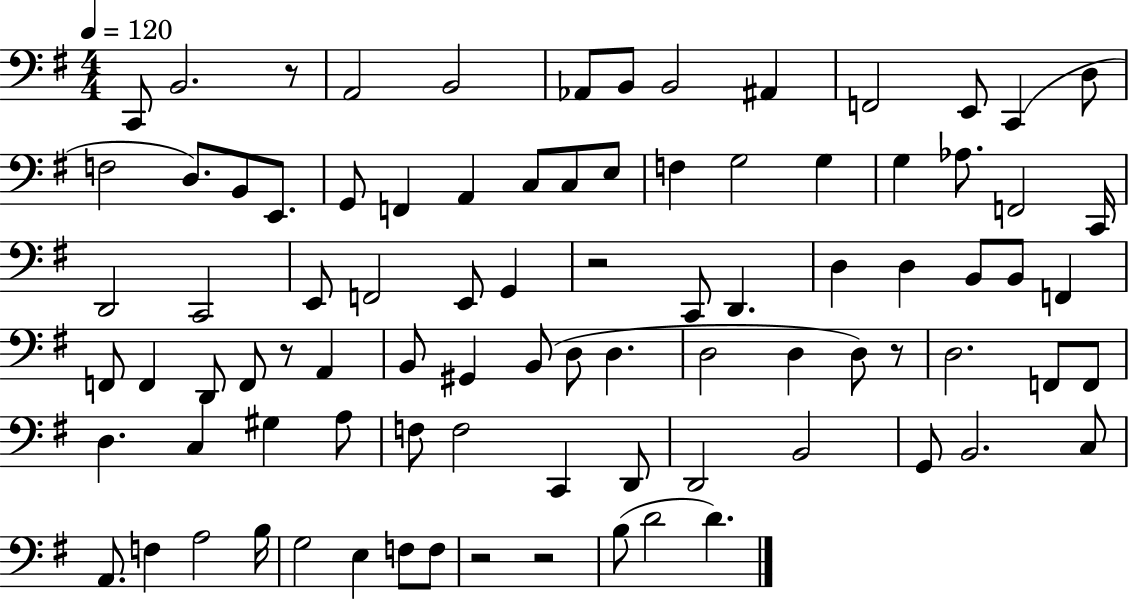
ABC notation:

X:1
T:
M:4/4
L:1/8
Q:1/4=120
K:G clef=bass
C,, B,,6 z | A,,4 B,,4 | _A,, B,, B,,4 ^A,,2 | =F,,4 E,, (C,,2 D, |
=F,4 D,3/2) B,, E,,3/2 | G,, =F,,2 A,,2 C, C, E, | =F,2 G,4 G,2 | G,2 _A,3/2 =F,,4 C,,/2 |
D,,4 C,,4 | E,, =F,,4 E,, G,,2 | z4 C,, D,,3 | D,2 D,2 B,, B,, =F,,2 |
=F,, =F,,2 D,, =F,, z A,,2 | B,, ^G,,2 (B,, D, D,3 | D,4 D,2 D,) z | D,6 =F,, =F,, |
D,3 C,2 ^G,2 A, | =F, =F,4 C,,2 D,, | D,,4 B,,4 | G,, B,,6 C, |
A,,3/2 =F,2 A,4 B,/2 | G,4 E,2 =F, =F, | z4 z4 | (B, D4 D3) |]